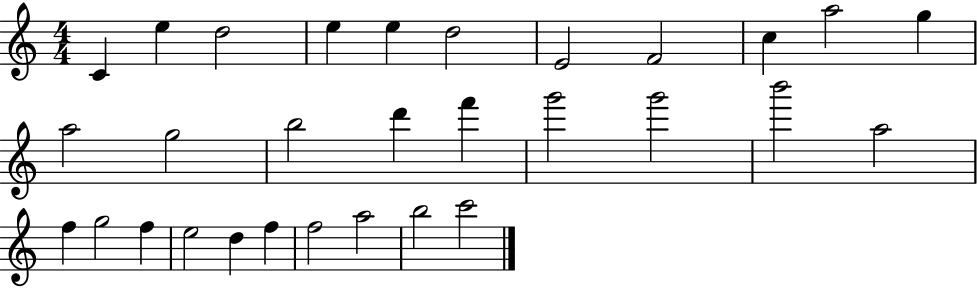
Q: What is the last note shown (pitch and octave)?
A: C6